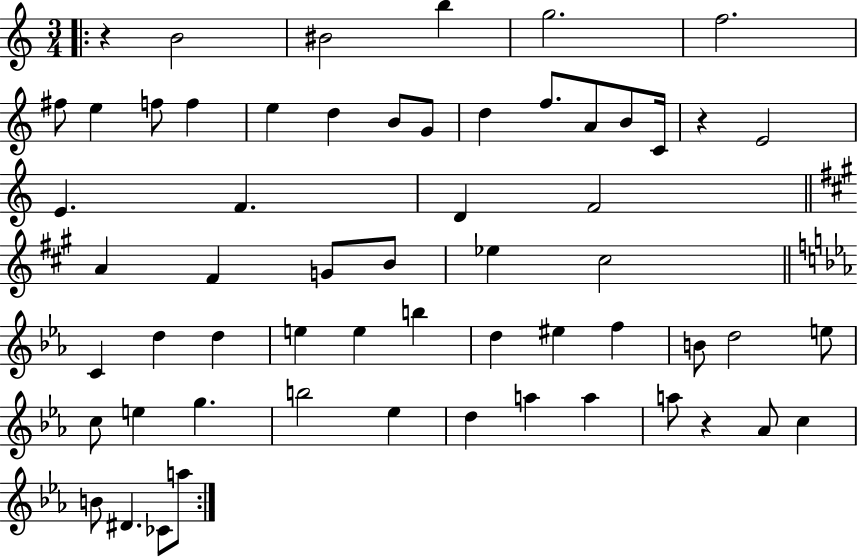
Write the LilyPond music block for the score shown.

{
  \clef treble
  \numericTimeSignature
  \time 3/4
  \key c \major
  \repeat volta 2 { \bar ".|:" r4 b'2 | bis'2 b''4 | g''2. | f''2. | \break fis''8 e''4 f''8 f''4 | e''4 d''4 b'8 g'8 | d''4 f''8. a'8 b'8 c'16 | r4 e'2 | \break e'4. f'4. | d'4 f'2 | \bar "||" \break \key a \major a'4 fis'4 g'8 b'8 | ees''4 cis''2 | \bar "||" \break \key ees \major c'4 d''4 d''4 | e''4 e''4 b''4 | d''4 eis''4 f''4 | b'8 d''2 e''8 | \break c''8 e''4 g''4. | b''2 ees''4 | d''4 a''4 a''4 | a''8 r4 aes'8 c''4 | \break b'8 dis'4. ces'8 a''8 | }
}